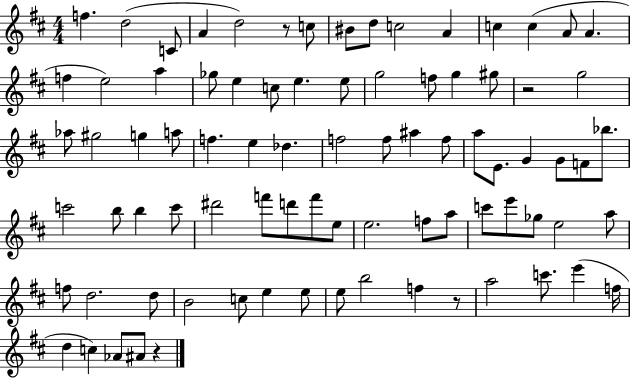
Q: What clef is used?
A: treble